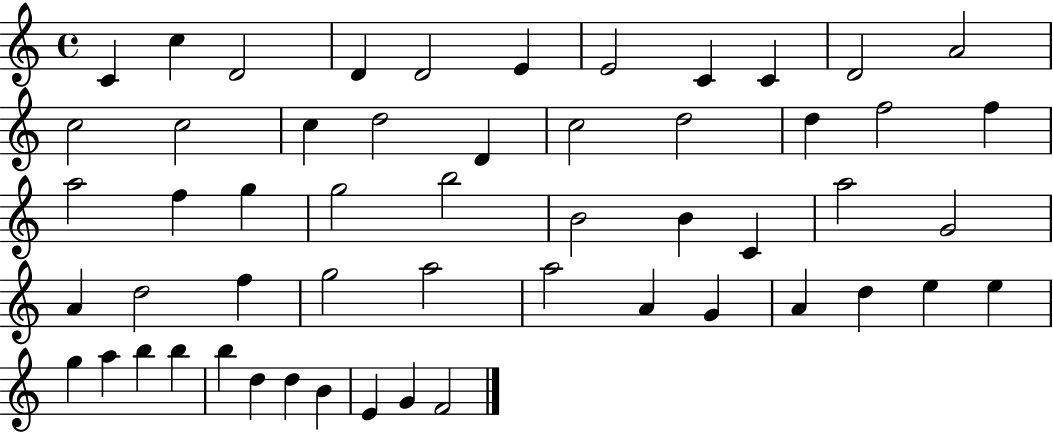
{
  \clef treble
  \time 4/4
  \defaultTimeSignature
  \key c \major
  c'4 c''4 d'2 | d'4 d'2 e'4 | e'2 c'4 c'4 | d'2 a'2 | \break c''2 c''2 | c''4 d''2 d'4 | c''2 d''2 | d''4 f''2 f''4 | \break a''2 f''4 g''4 | g''2 b''2 | b'2 b'4 c'4 | a''2 g'2 | \break a'4 d''2 f''4 | g''2 a''2 | a''2 a'4 g'4 | a'4 d''4 e''4 e''4 | \break g''4 a''4 b''4 b''4 | b''4 d''4 d''4 b'4 | e'4 g'4 f'2 | \bar "|."
}